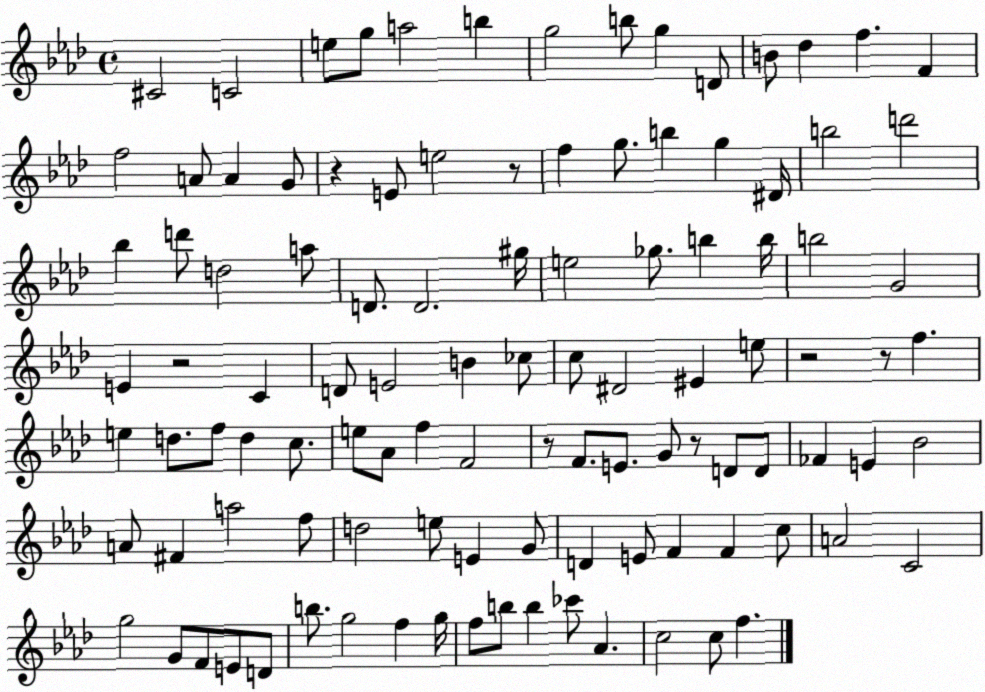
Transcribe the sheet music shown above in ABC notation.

X:1
T:
M:C
L:1/8
K:Ab
^C4 =C4 | =e g =a4 =b2 | g4 =b g2 =D | =B d2 f3 F2 |
f4 =A =A2 G | z2 =E =e4 z | f2 g3/2 =b2 g2 ^D/2 | =b4 =d'4 |
b2 =d' =d4 =a | =D3/2 =D6 ^g/2 | =e4 _g3/2 =b2 =b/2 | =b4 G4 |
=E2 z4 C2 | =D =E4 =B2 _c | c ^D4 ^E2 =e | z4 z f3 |
=e2 =d3/2 f =d2 c3/2 | =e A f2 F4 | z F3/2 =E3/2 G z =D =D | _F2 =E2 B4 |
=A ^F2 =a4 =f | =d4 =e =E2 G | =D2 =E F2 F2 c | =A4 C4 |
g4 G F =E =D | =b3/2 g4 f2 g/2 | f =b =b2 _c' A3 | c4 c f3 |]